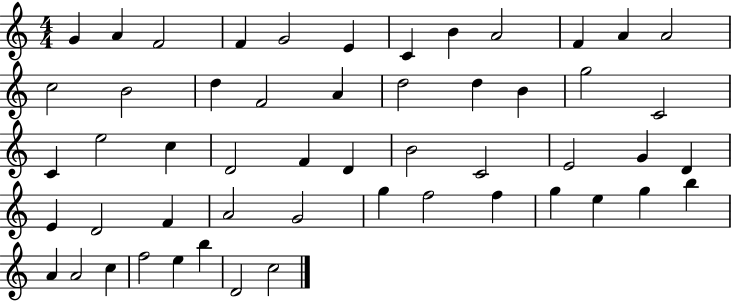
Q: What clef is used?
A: treble